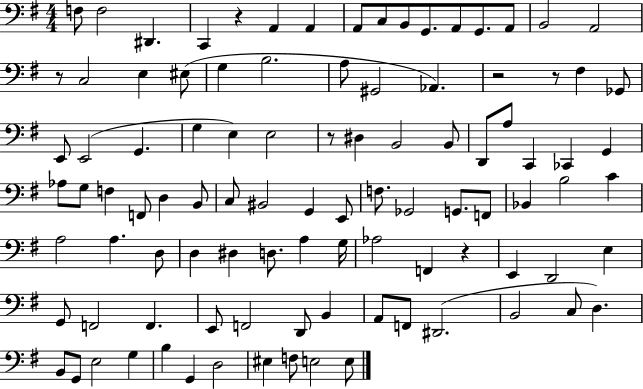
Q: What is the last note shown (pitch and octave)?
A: E3